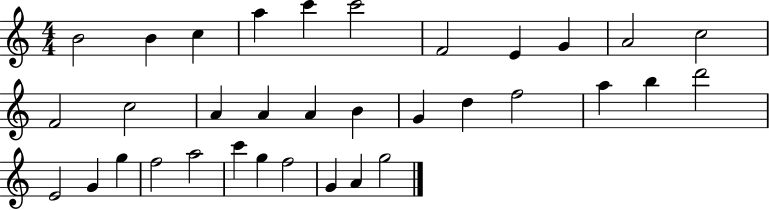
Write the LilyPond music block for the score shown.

{
  \clef treble
  \numericTimeSignature
  \time 4/4
  \key c \major
  b'2 b'4 c''4 | a''4 c'''4 c'''2 | f'2 e'4 g'4 | a'2 c''2 | \break f'2 c''2 | a'4 a'4 a'4 b'4 | g'4 d''4 f''2 | a''4 b''4 d'''2 | \break e'2 g'4 g''4 | f''2 a''2 | c'''4 g''4 f''2 | g'4 a'4 g''2 | \break \bar "|."
}